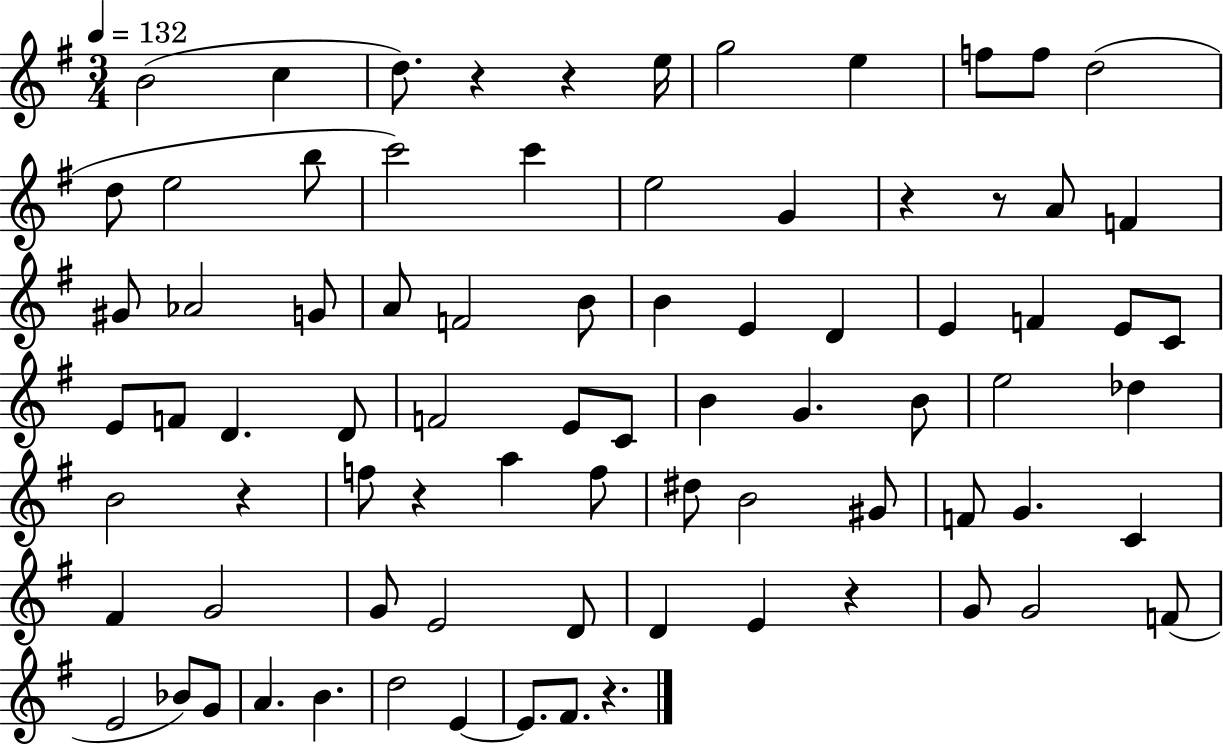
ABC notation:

X:1
T:
M:3/4
L:1/8
Q:1/4=132
K:G
(B4 c2 | d3/2) z2 z2 e/2 | g4 e2 | =f =f (d4 |
d e4 b | c'4) c'2 | e4 G2 | z2 z A =F2 |
^G _A4 =G | A =F4 B | B2 E2 D2 | E2 =F2 E C |
E =F D3 D | =F4 E C | B2 G3 B | e4 _d2 |
B4 z2 | =f z2 a2 =f | ^d B4 ^G | =F G3 C2 |
F2 G4 | G E4 D | D2 E2 z2 | G G4 (=F |
E4 _B) G | A3 B3 | d4 E2- | E3/2 F3/2 z3 |]